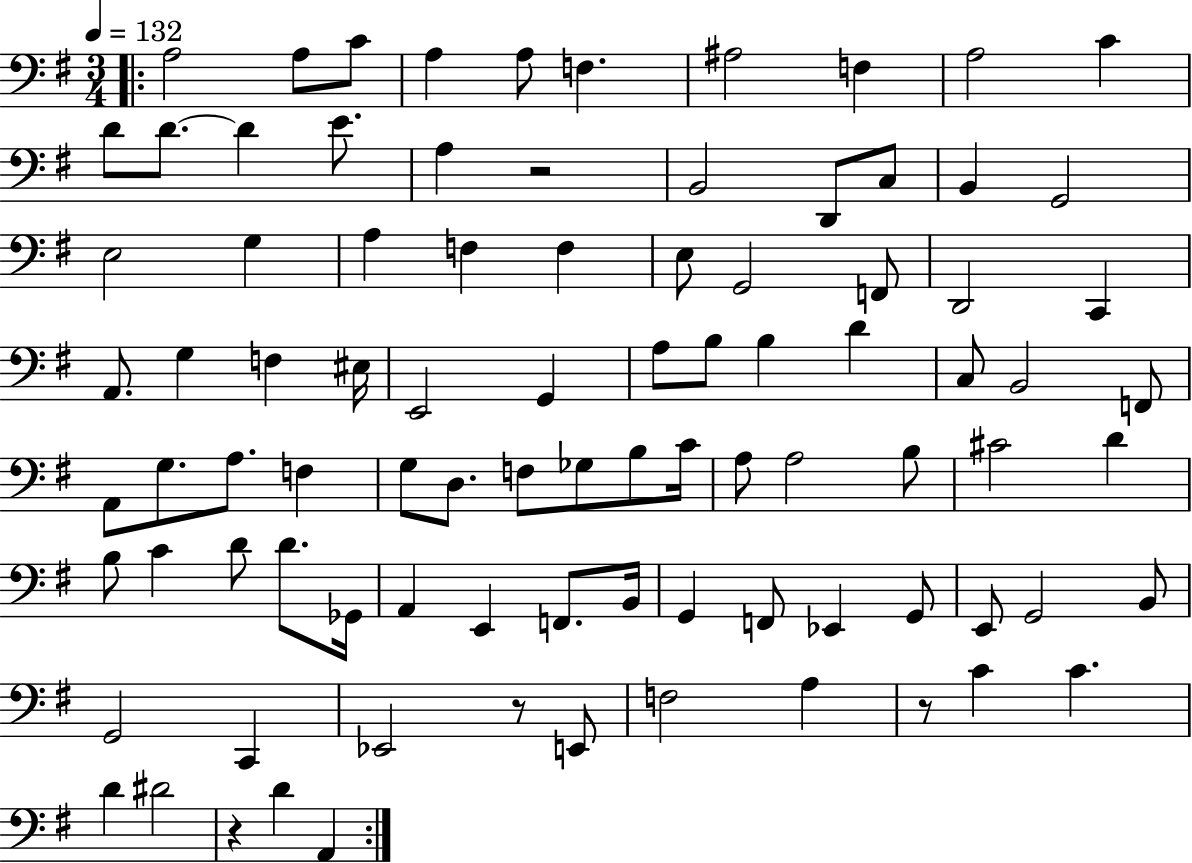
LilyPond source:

{
  \clef bass
  \numericTimeSignature
  \time 3/4
  \key g \major
  \tempo 4 = 132
  \repeat volta 2 { \bar ".|:" a2 a8 c'8 | a4 a8 f4. | ais2 f4 | a2 c'4 | \break d'8 d'8.~ d'4 e'8. | a4 r2 | b,2 d,8 c8 | b,4 g,2 | \break e2 g4 | a4 f4 f4 | e8 g,2 f,8 | d,2 c,4 | \break a,8. g4 f4 eis16 | e,2 g,4 | a8 b8 b4 d'4 | c8 b,2 f,8 | \break a,8 g8. a8. f4 | g8 d8. f8 ges8 b8 c'16 | a8 a2 b8 | cis'2 d'4 | \break b8 c'4 d'8 d'8. ges,16 | a,4 e,4 f,8. b,16 | g,4 f,8 ees,4 g,8 | e,8 g,2 b,8 | \break g,2 c,4 | ees,2 r8 e,8 | f2 a4 | r8 c'4 c'4. | \break d'4 dis'2 | r4 d'4 a,4 | }
}